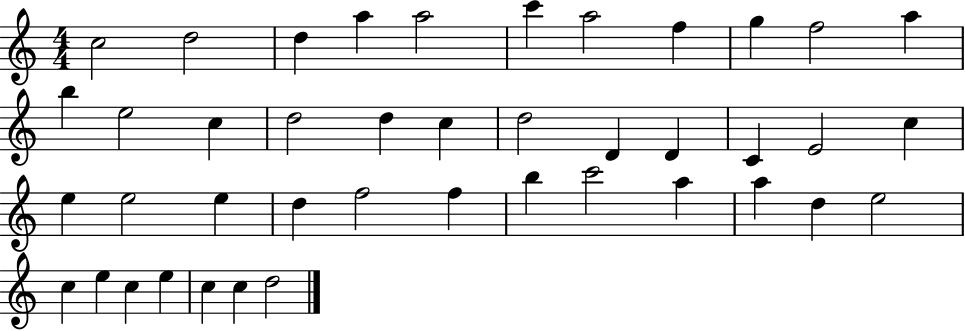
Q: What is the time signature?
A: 4/4